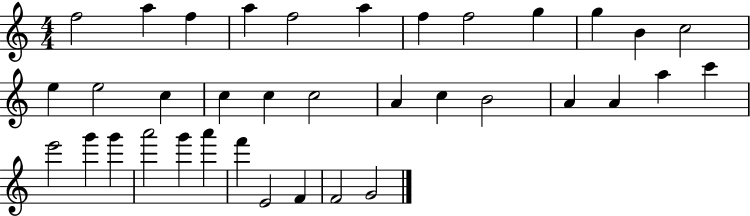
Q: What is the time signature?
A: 4/4